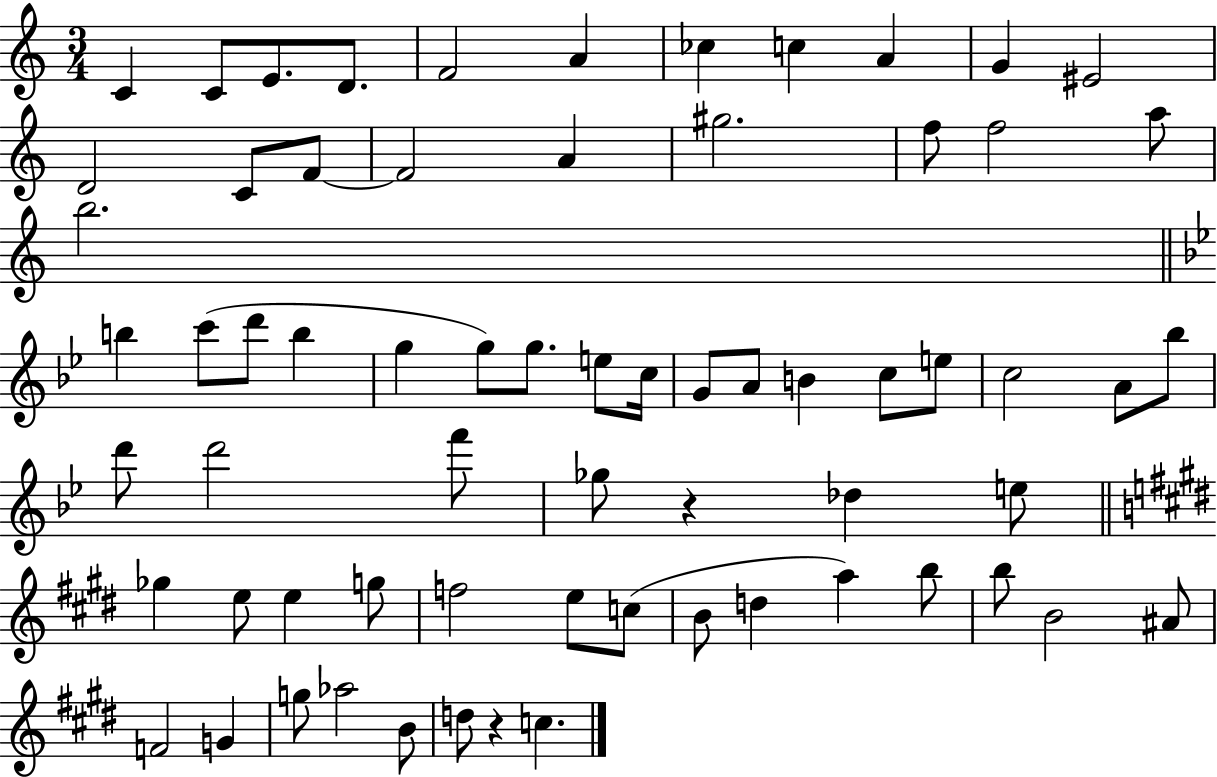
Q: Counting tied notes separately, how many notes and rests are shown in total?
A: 67